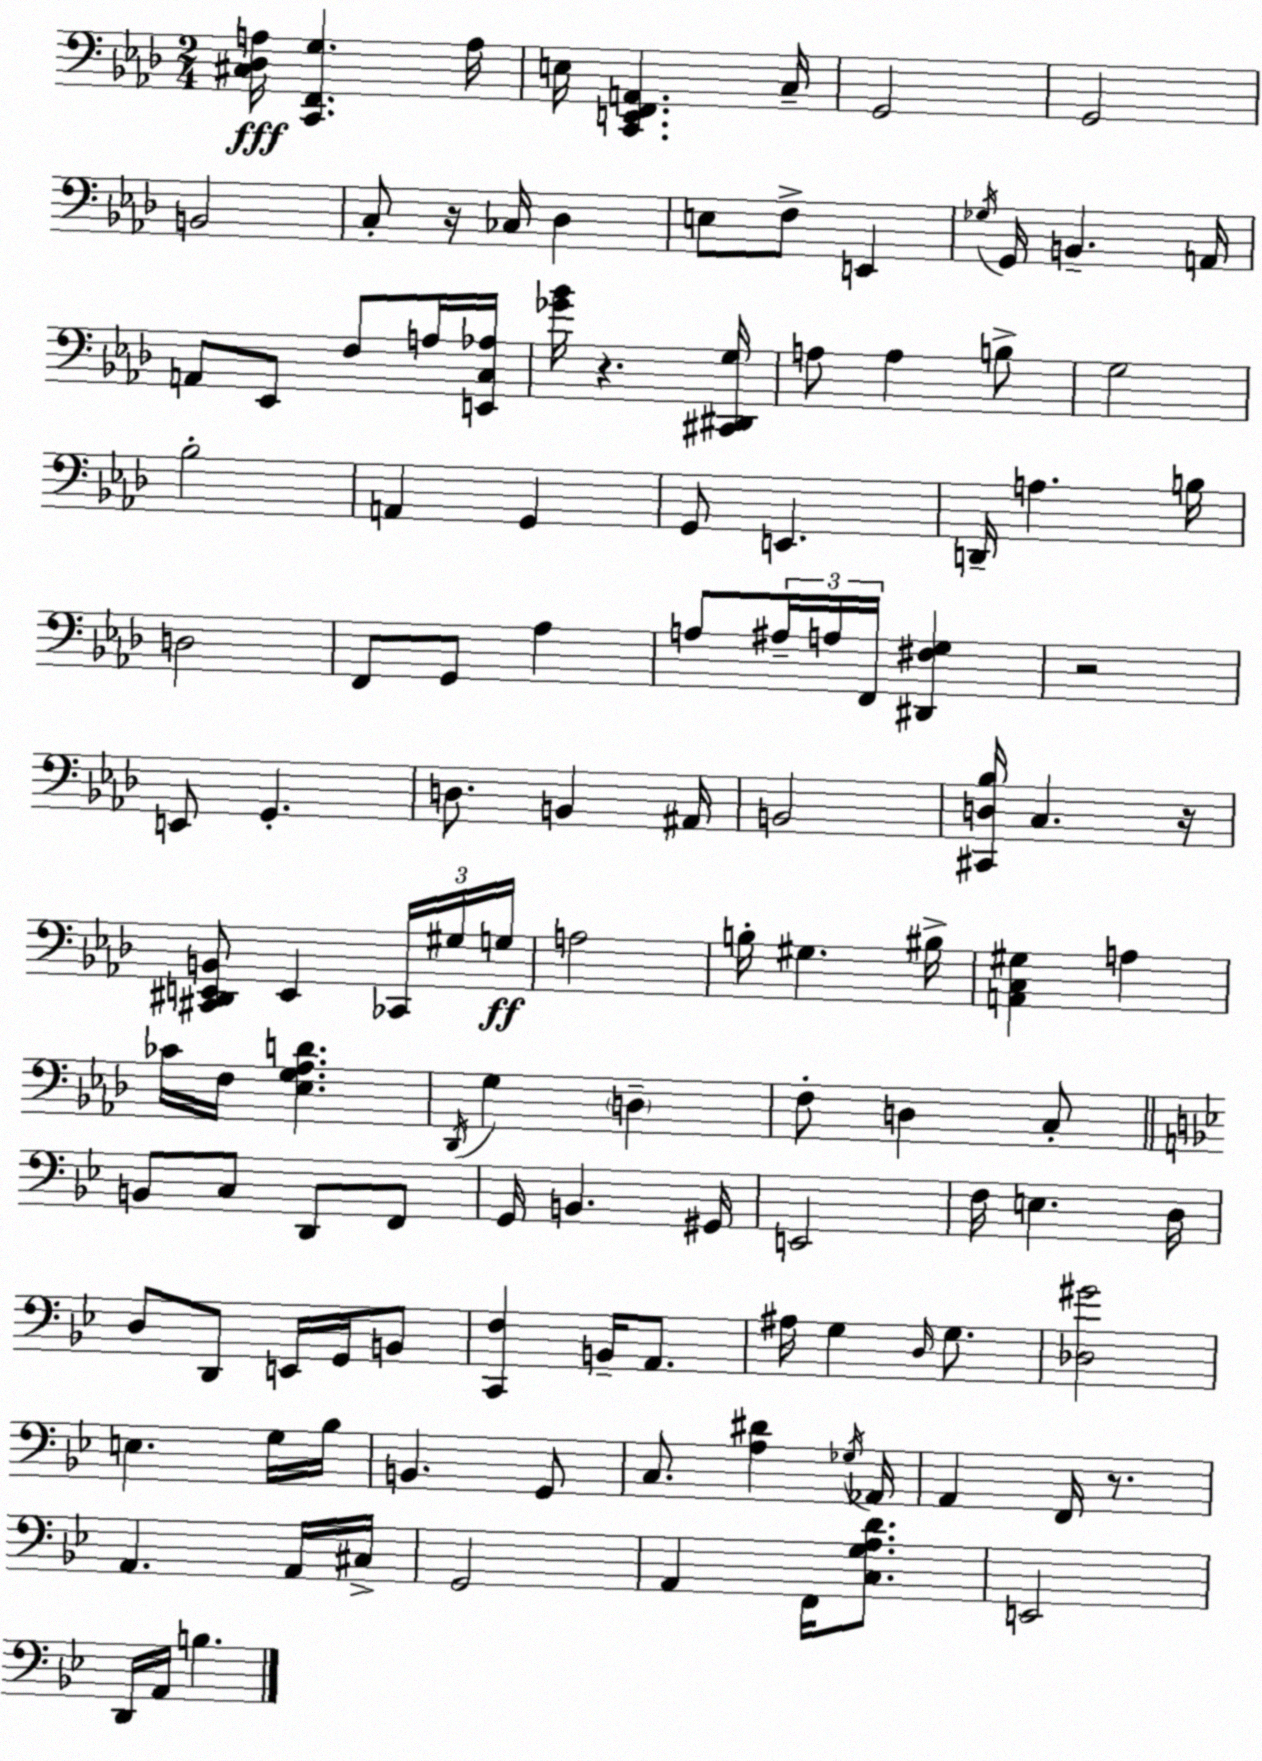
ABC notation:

X:1
T:
M:2/4
L:1/8
K:Ab clef=bass
!fff![^C,D,=A,]/2 [=C,,F,,G,]3 =A,/2 | =E,/2 [C,,=E,,F,,=A,,]3 !tenuto!C,/2 | G,,4 | G,,4 |
=B,,4 | .C, z/2 _C,/2 D,2 | =E, !accent!F, =E,,2 | {/_G,/2} =G,,/2 !tenuto!=B,,3 =A,,/2 |
=A,, E,, F, =A,/2 [=E,,C,_A,]/2 | [_GB]/2 z3 [^C,,^D,,=G,]/2 | =A, =A,2 !accent!=B, | G,4 |
.B,4 | =A,,2 G,,2 | G,, =E,,3 | !tenuto!=D,,/2 =A,3 =B,/2 |
=D,4 | F,, G,, A,2 | =A, (3!tenuto!^A,/2 =A,/2 F,,/2 [^D,,^F,G,]2 | z4 |
=E,, .G,,3 | =D,3/2 =B,,2 ^A,,/2 | =B,,4 | [^C,,=D,B,]/2 =C,3 z/2 |
[^C,,^D,,=E,,=B,,] =E,,2 (3_C,,/2 ^G,/2 !ff!=G,/2 | =A,4 | .=B,/2 ^G,3 !accent!^B,/2 | [=A,,C,^G,]2 =A,2 |
_C/2 F,/2 [E,G,A,=D]3 | {/D,,/2} G,2 !tenuto!=D,2 | .F, =D,2 .C, ||
K:Bb clef=bass
=B,, C, D,, F,, | G,,/2 =B,,3 ^G,,/2 | =E,,4 | F,/2 =E,3 D,/2 |
D, D,, =E,,/2 G,,/2 =B,, | [C,,F,]2 !tenuto!=B,,/2 A,,3/2 | ^A,/2 G,2 {D,/2} G,3/2 | [_D,^G]4 |
=E,3 G,/2 B,/2 | =B,,3 G,, | C,3/2 [A,^D]2 {/_G,/2} _A,,/2 | A,,2 F,,/2 z3/2 |
A,,3 A,,/2 !accent!^C,/2 | G,,4 | A,,2 F,,/2 [C,G,A,D]3/2 | =E,,4 |
D,,/2 A,,/2 =B,3 |]